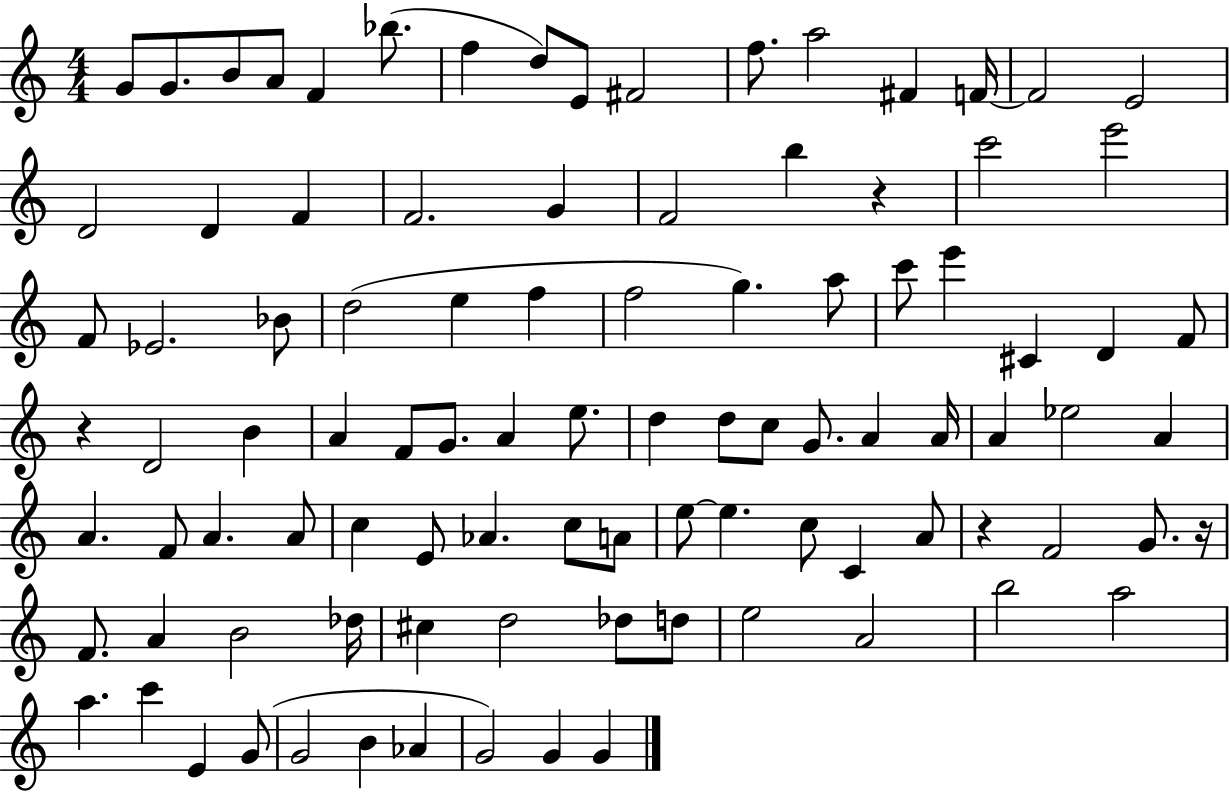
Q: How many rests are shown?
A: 4